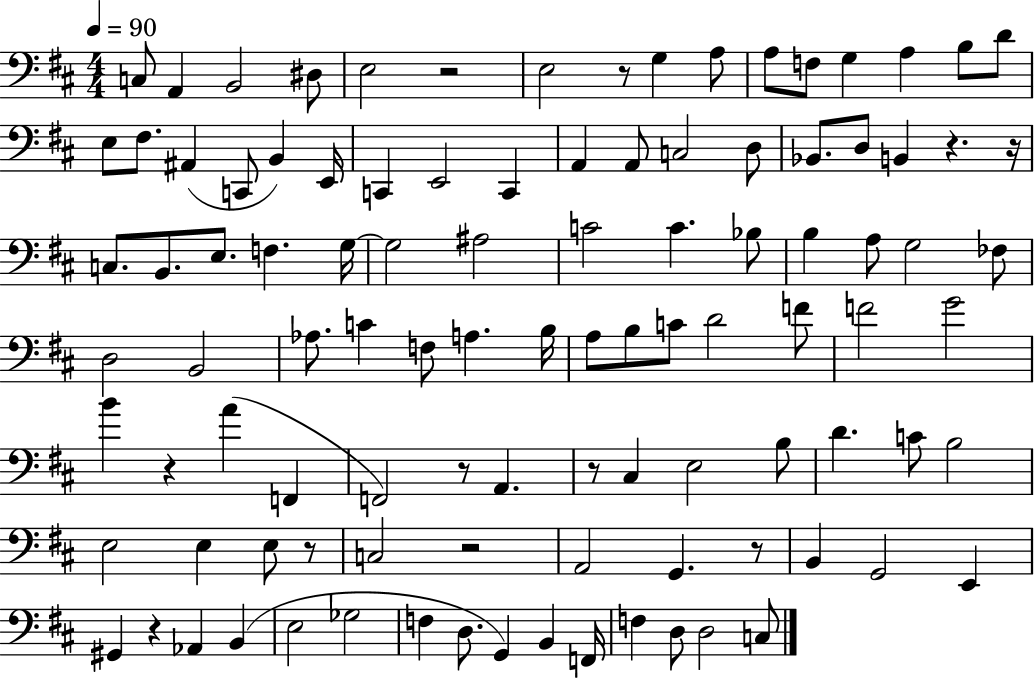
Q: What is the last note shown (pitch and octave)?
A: C3